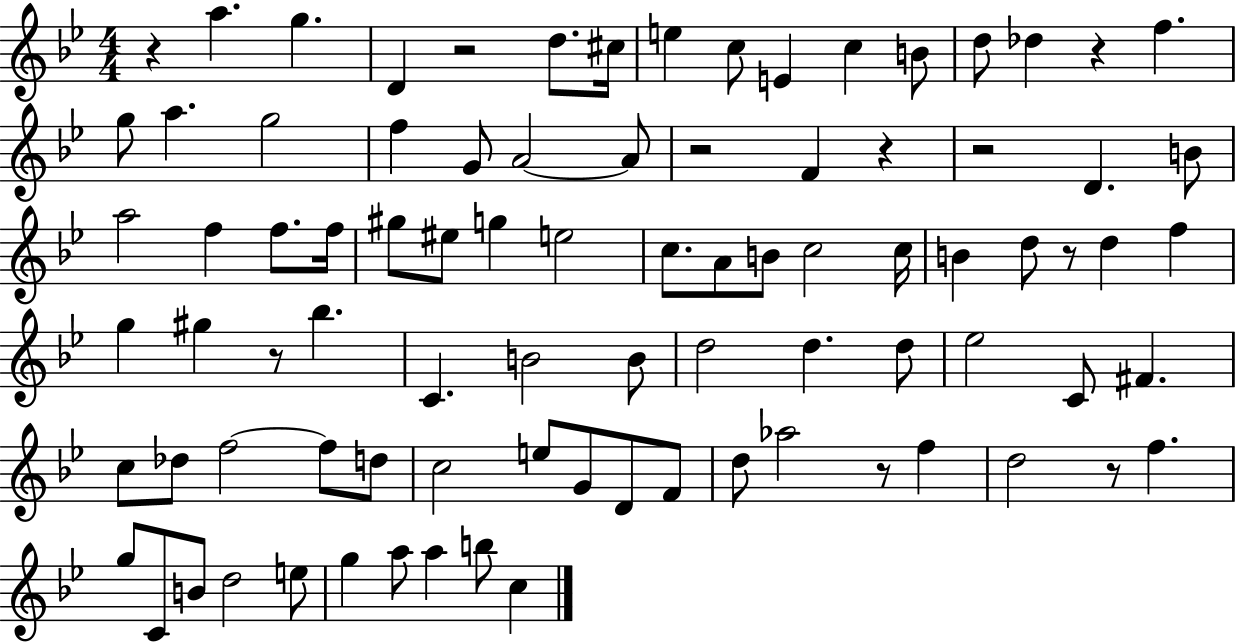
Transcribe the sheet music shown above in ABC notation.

X:1
T:
M:4/4
L:1/8
K:Bb
z2 a3 g3 | D2 z4 d3/2 ^c/2 | =e2 c =E2 c2 =B | d _d2 z2 f3 |
g a3 g4 | f2 G A4- A | z4 F2 z2 | z4 D3 =B |
a4 f2 f3/2 f/2 | ^g ^e =g2 =e4 | c3/2 A =B c4 c/2 | =B2 d z d2 f2 |
g2 ^g2 z b3 | C3 =B4 =B | d4 d3 d | e4 C ^F3 |
c _d f4- f =d | c4 =e G D F | d _a4 z f2 | d4 z f3 |
g C =B d4 =e | g2 a a2 =b c2 |]